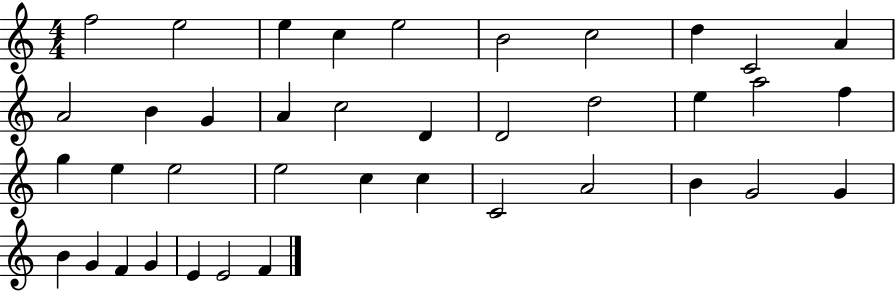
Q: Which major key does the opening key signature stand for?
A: C major